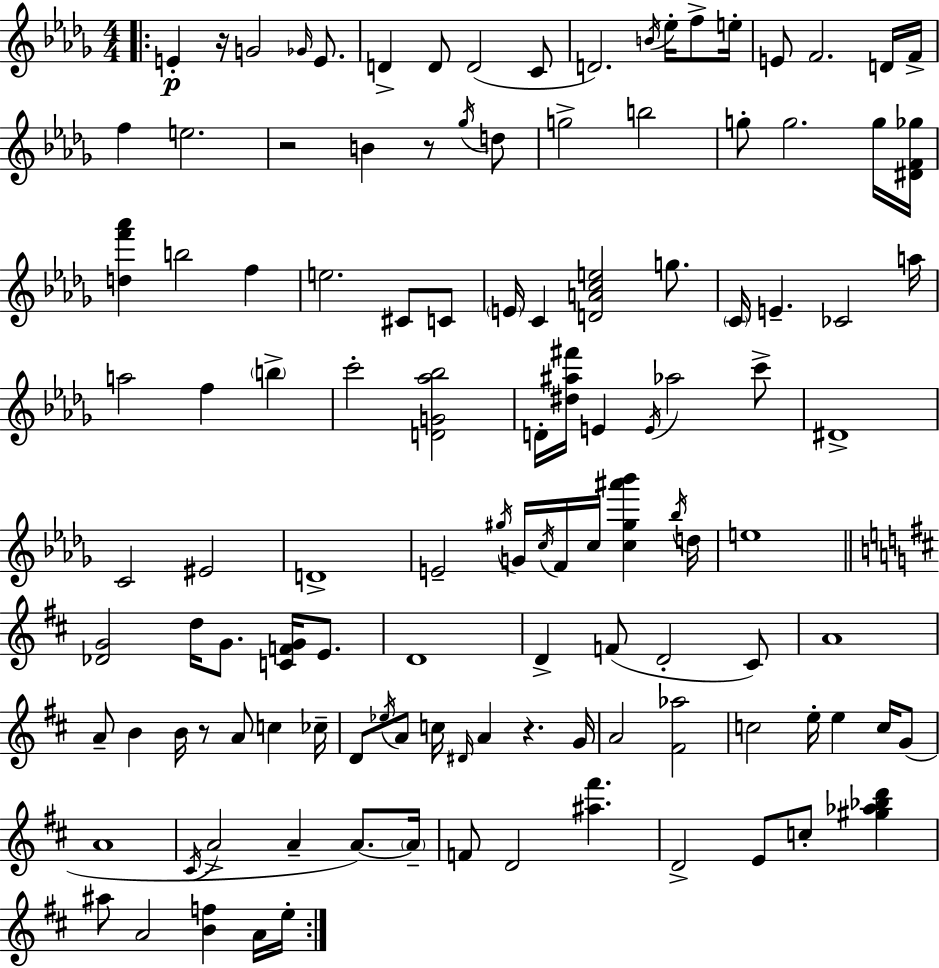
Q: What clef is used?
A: treble